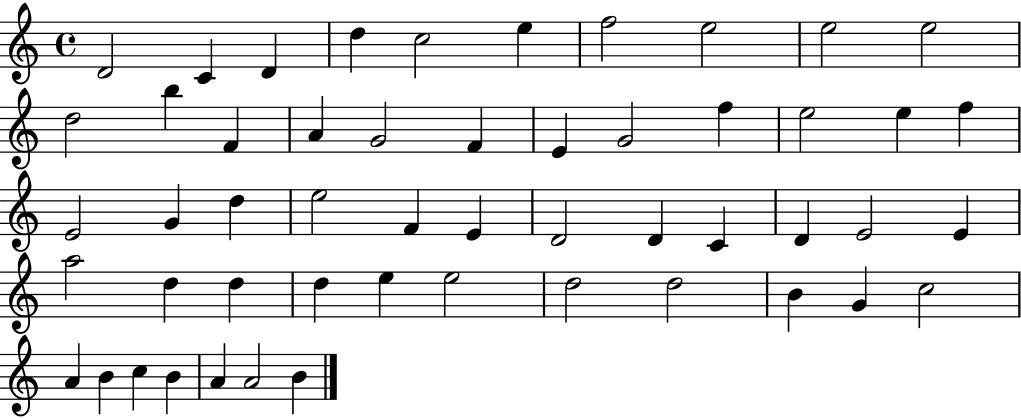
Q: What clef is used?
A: treble